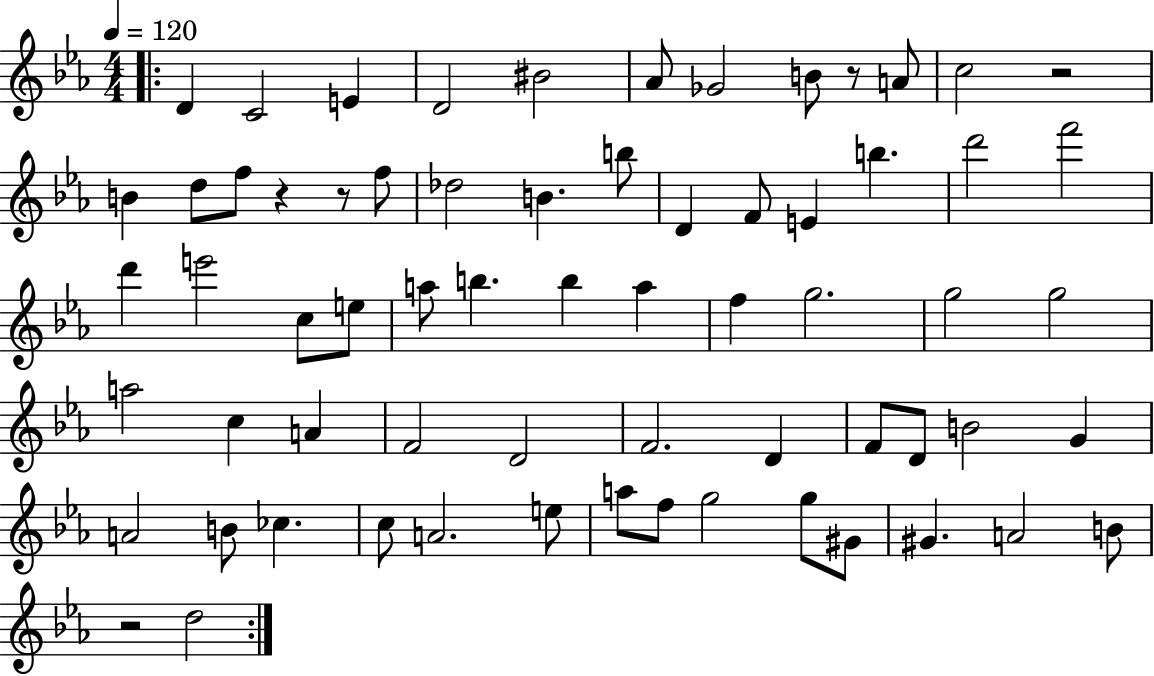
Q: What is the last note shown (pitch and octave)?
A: D5